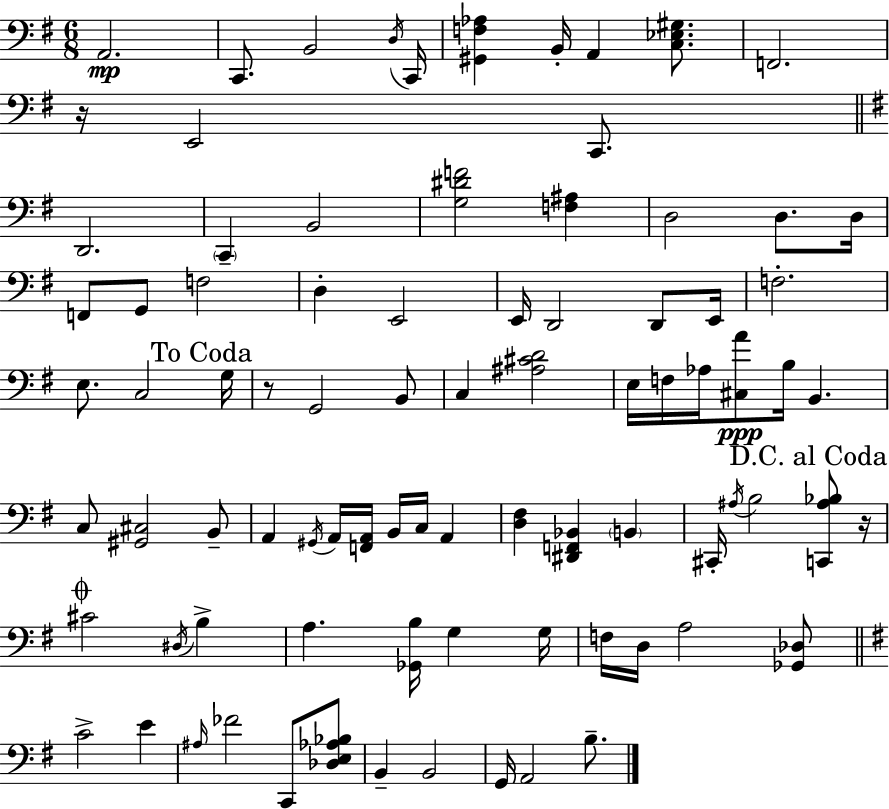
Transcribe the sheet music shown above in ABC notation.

X:1
T:
M:6/8
L:1/8
K:G clef=bass
!mp!A,,6 | C,,3/2 B,,4 {/D,/2} C,,/2 | [^G,,=F,_A,]2 .B,,/2 =A,,2 [C,_E,^G,]3/2 | =F,,6 |
z/2 E,,4 C,,3/2 ||
K:Em clef=bass
D,,6 | !tenuto!C,,2 B,,4 | [G,^D=F]4 [=F,^A,]2 | D,4 D,3/2 D,/2 |
=F,, G,, =F,4 | .D,2 E,,4 | E,,/2 D,,4 D,, E,,/2 | .=F,6 |
E,3/2 C,4 G,/2 "^To Coda"| z G,,4 B,, | C,2 [^A,^CD]4 | E,/2 =F,/2 _A,/2 !ppp![^C,=A] B,/2 B,,3 |
C, [^G,,^C,]4 !tenuto!B,, | A,,2 {/^G,,/2} A,,/2 [=F,,A,,]/2 B,,/2 C,/2 A,,2 | [D,F,]2 [^D,,=F,,_B,,]2 =B,,2 | .^C,,/2 {/^A,/2} B,4 [=C,,^A,_B,] z/2 "^D.C. al Coda"|
!coda!^C4 {/^D,/2} !accent!B,2 | A,3 [_G,,B,]/2 =G,2 =G,/2 | =F,/2 D,/2 A,4 [_G,,_D,] ||
K:Em clef=bass
!accent!C4 E2 | {^A,/2} _F4 C,, [_D,E,_A,_B,] | !tenuto!B,,2 B,,4 | G,,/2 A,,4 !tenuto!B,3/2 |]